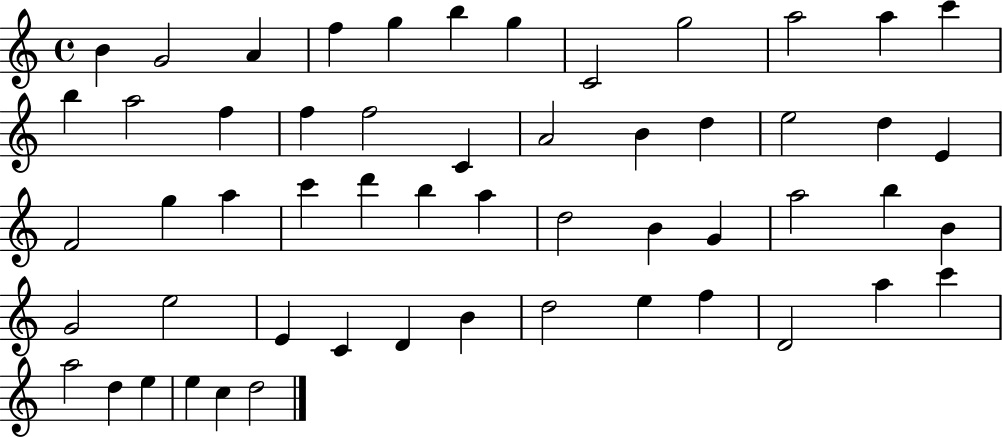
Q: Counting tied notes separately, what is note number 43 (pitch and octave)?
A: B4